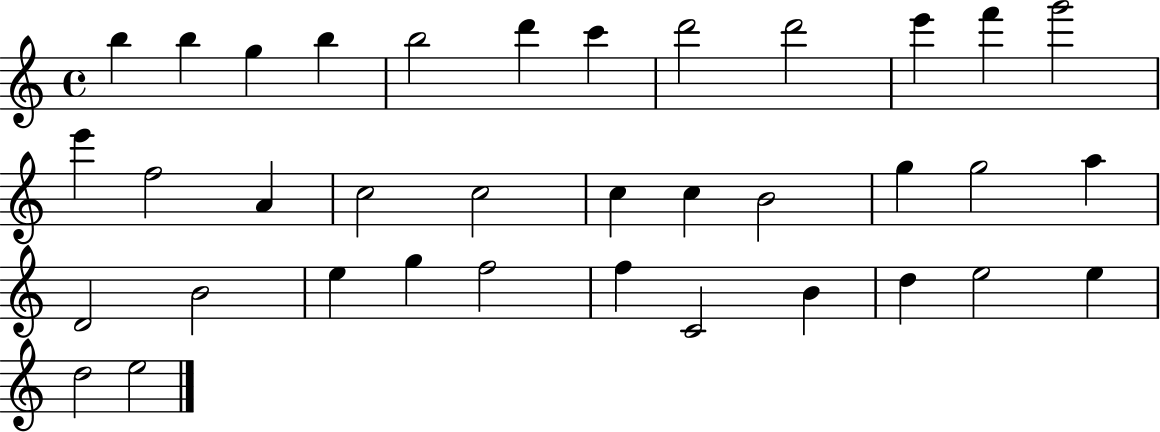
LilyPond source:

{
  \clef treble
  \time 4/4
  \defaultTimeSignature
  \key c \major
  b''4 b''4 g''4 b''4 | b''2 d'''4 c'''4 | d'''2 d'''2 | e'''4 f'''4 g'''2 | \break e'''4 f''2 a'4 | c''2 c''2 | c''4 c''4 b'2 | g''4 g''2 a''4 | \break d'2 b'2 | e''4 g''4 f''2 | f''4 c'2 b'4 | d''4 e''2 e''4 | \break d''2 e''2 | \bar "|."
}